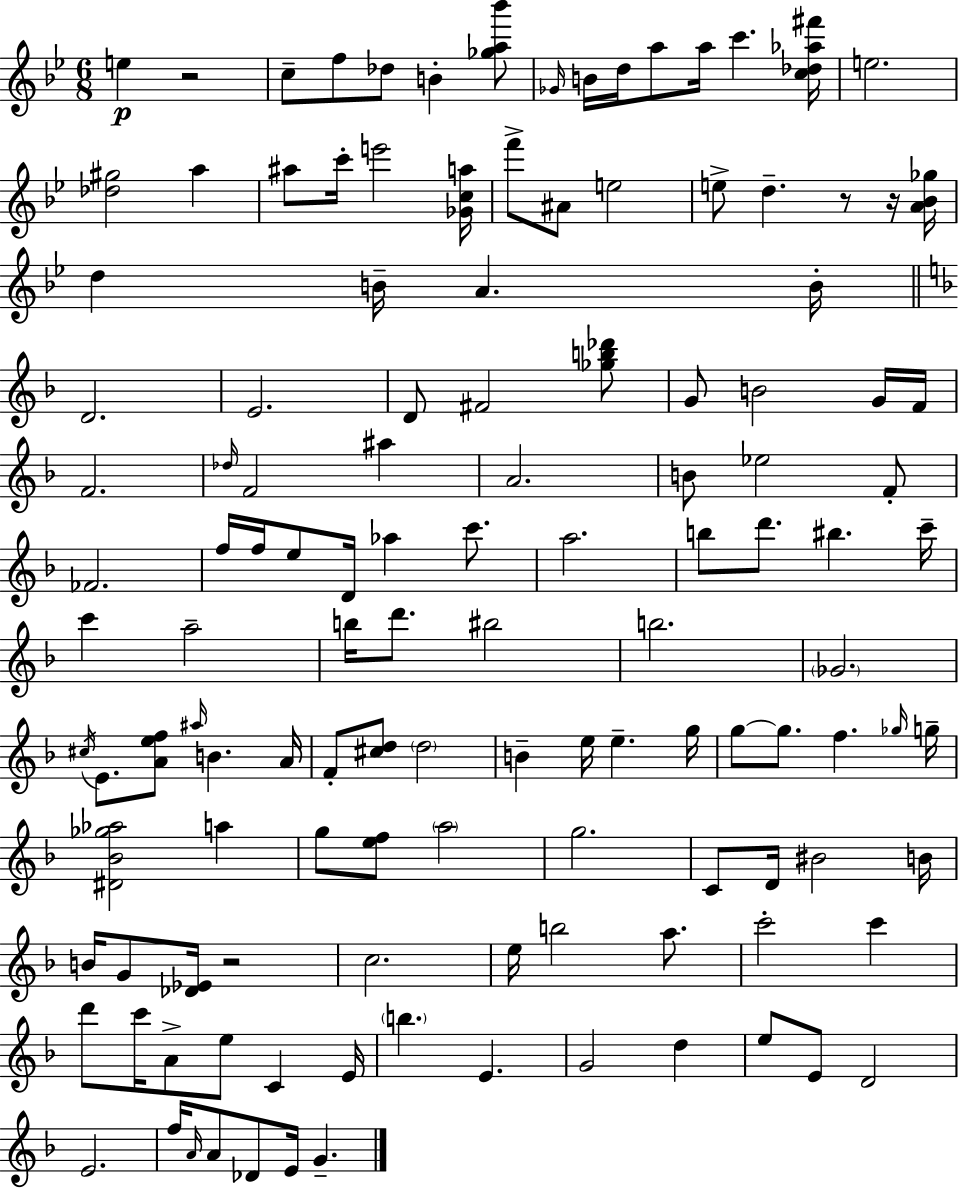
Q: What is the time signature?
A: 6/8